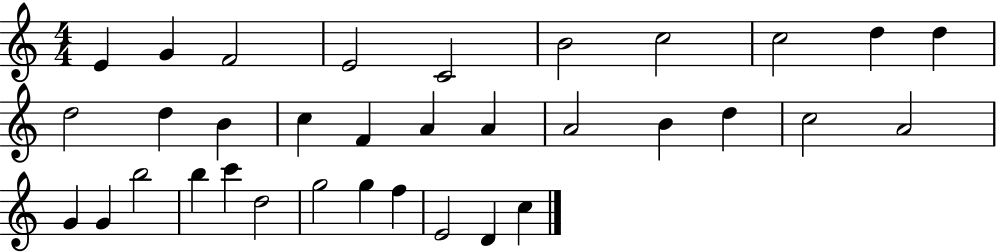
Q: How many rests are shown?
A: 0